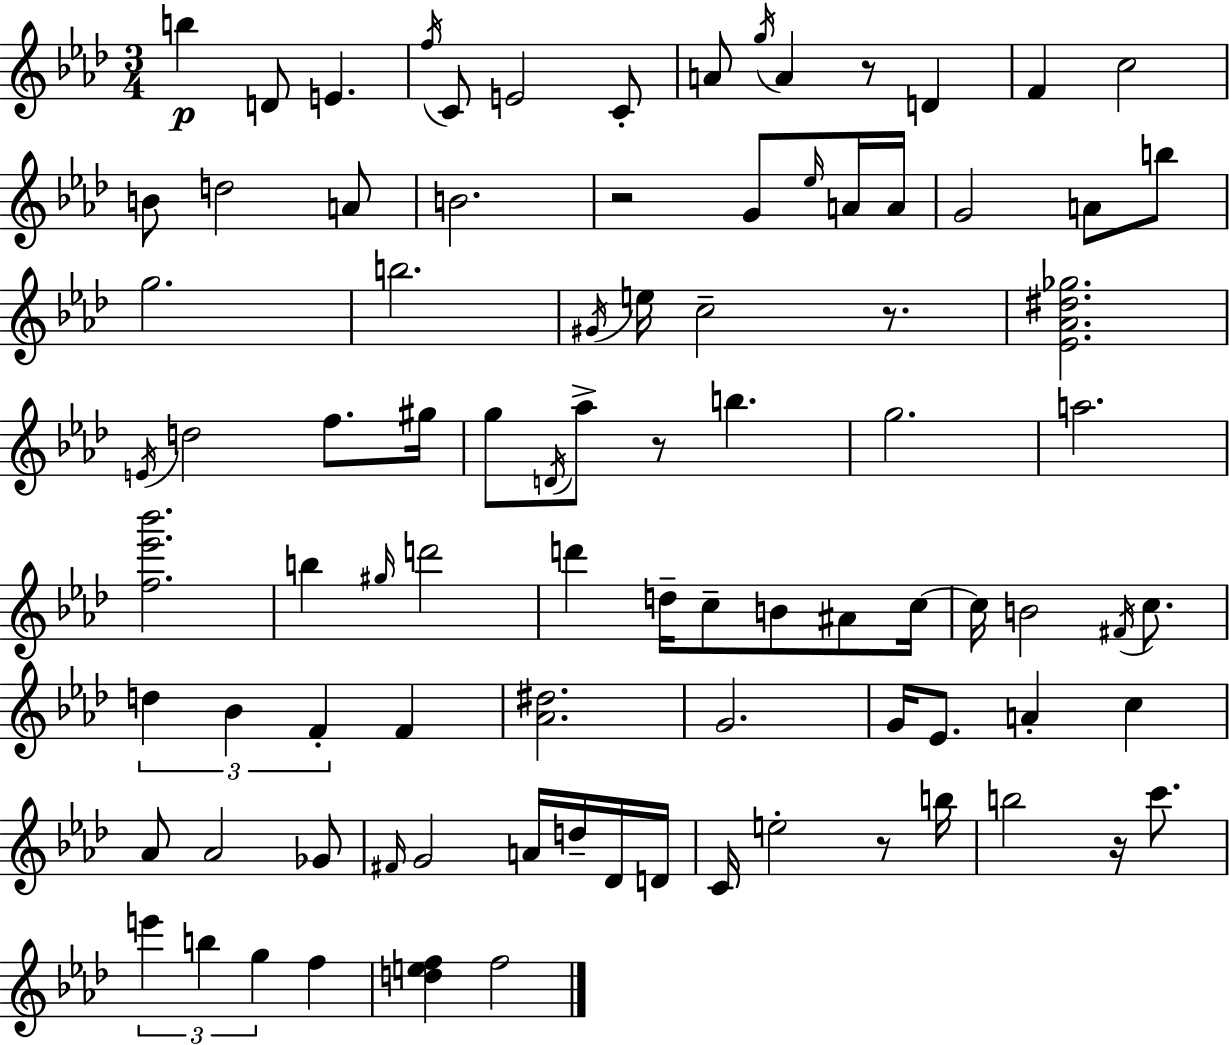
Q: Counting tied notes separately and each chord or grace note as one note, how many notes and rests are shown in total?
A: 90